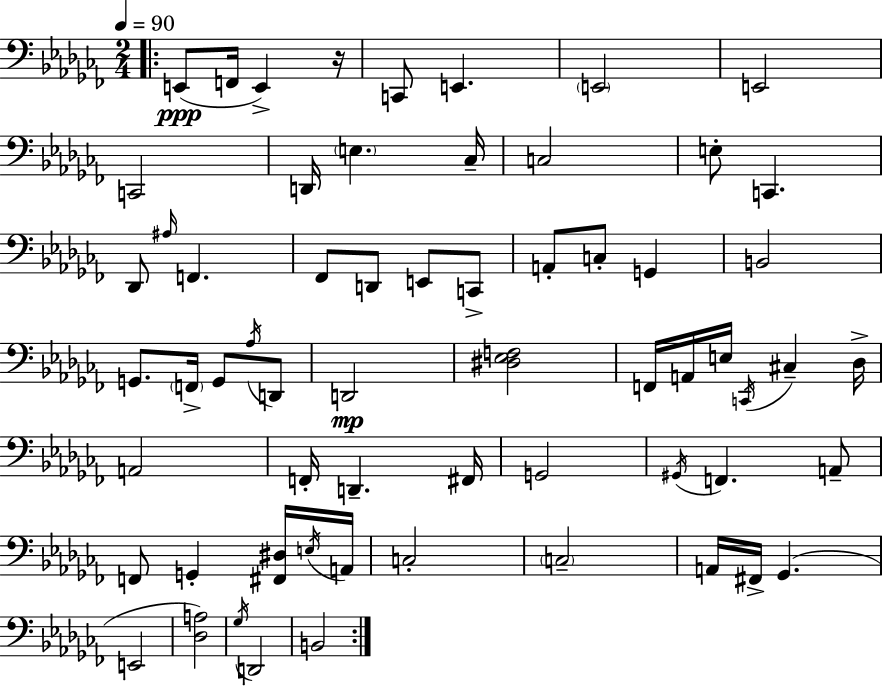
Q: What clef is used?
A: bass